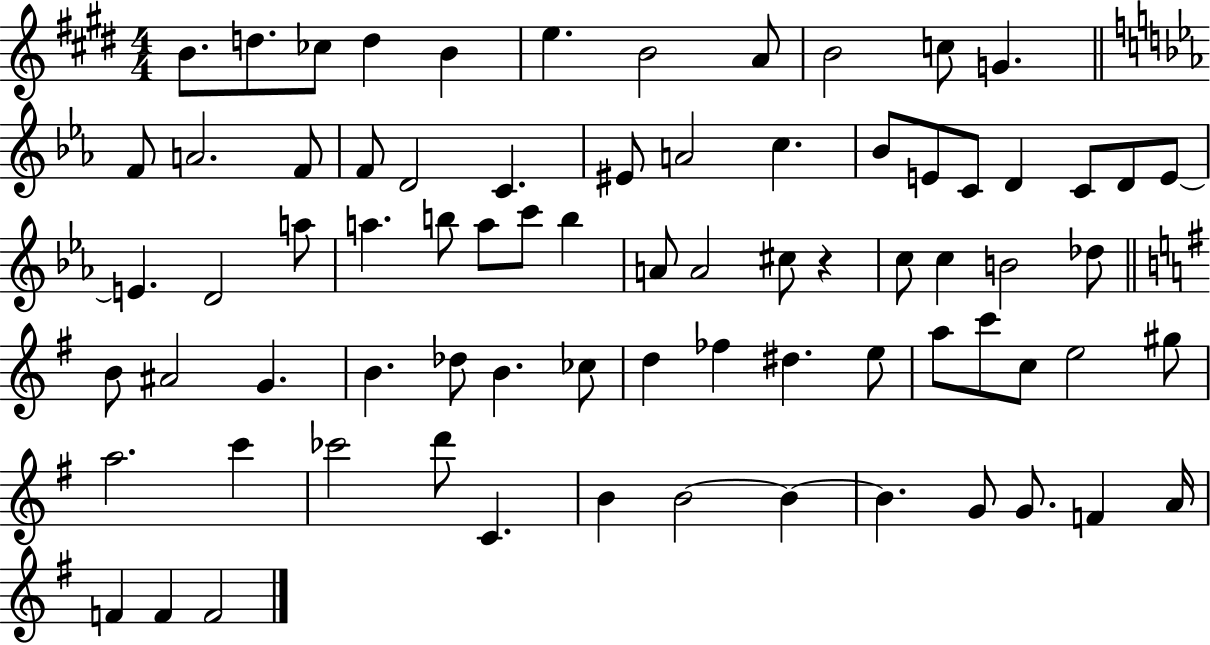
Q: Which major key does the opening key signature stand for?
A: E major